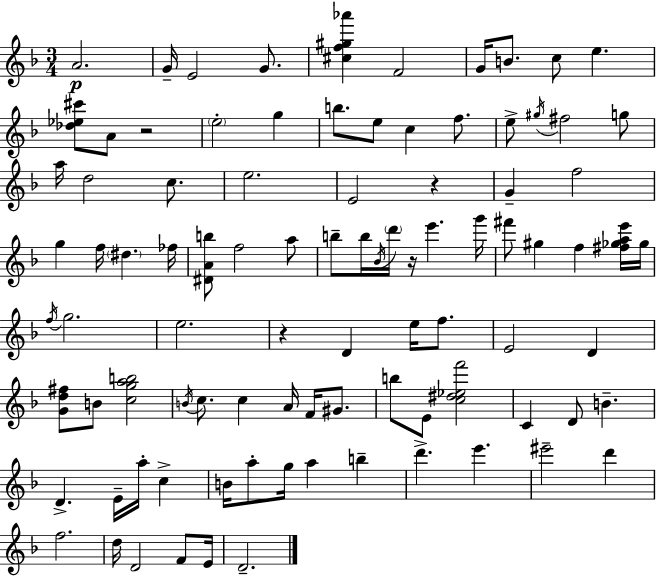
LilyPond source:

{
  \clef treble
  \numericTimeSignature
  \time 3/4
  \key f \major
  a'2.\p | g'16-- e'2 g'8. | <cis'' f'' gis'' aes'''>4 f'2 | g'16 b'8. c''8 e''4. | \break <des'' ees'' cis'''>8 a'8 r2 | \parenthesize e''2-. g''4 | b''8. e''8 c''4 f''8. | e''8-> \acciaccatura { gis''16 } fis''2 g''8 | \break a''16 d''2 c''8. | e''2. | e'2 r4 | g'4-- f''2 | \break g''4 f''16 \parenthesize dis''4. fes''16 | <dis' a' b''>8 f''2 a''8 | b''8-- b''16 \acciaccatura { bes'16 } \parenthesize d'''16 r16 e'''4. g'''16 | fis'''8 gis''4 f''4 <fis'' ges'' a'' e'''>16 ges''16 | \break \acciaccatura { f''16 } g''2. | e''2. | r4 d'4 e''16 f''8. | e'2 d'4 | \break <g' d'' fis''>8 b'8 <c'' g'' a'' b''>2 | \acciaccatura { b'16 } c''8. c''4 a'16 f'16 gis'8. | b''8 e'8 <c'' dis'' ees'' f'''>2 | c'4 d'8 b'4.-- | \break d'4.-> e'16-- a''16-. c''4-> | b'16 a''8-. g''16 a''4 b''4-- | d'''4.-> e'''4. | eis'''2-- d'''4 | \break f''2. | d''16 d'2 f'8 e'16 | d'2.-- | \bar "|."
}